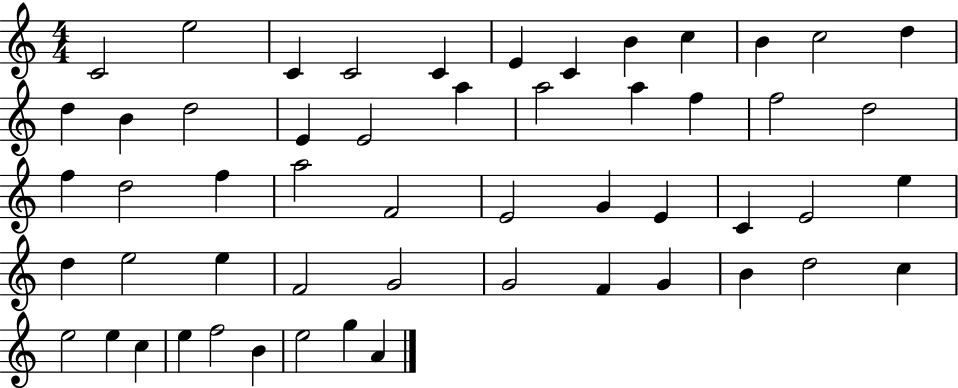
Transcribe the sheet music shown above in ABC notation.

X:1
T:
M:4/4
L:1/8
K:C
C4 e4 | C2 C4 C2 | E2 C2 B2 c2 | B2 c4 d2 |
d2 B2 d4 | E2 E4 a2 | a4 a2 f2 | f4 d4 |
f2 d4 f2 | a4 F4 | E4 G2 E2 | C2 E4 e2 |
d2 e4 e2 | F4 G4 | G4 F2 G2 | B2 d4 c2 |
e4 e2 c2 | e2 f4 B2 | e4 g2 A2 |]